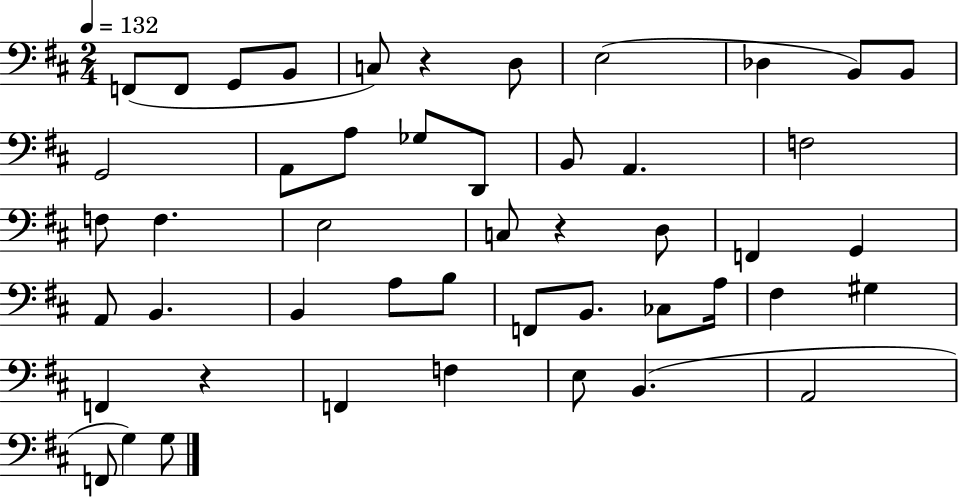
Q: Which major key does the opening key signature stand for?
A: D major